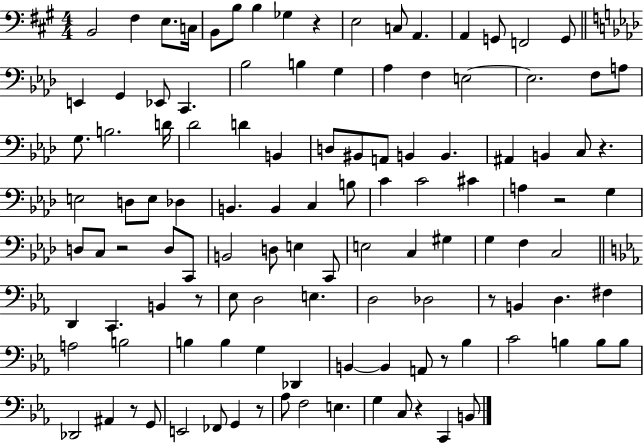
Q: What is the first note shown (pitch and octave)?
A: B2